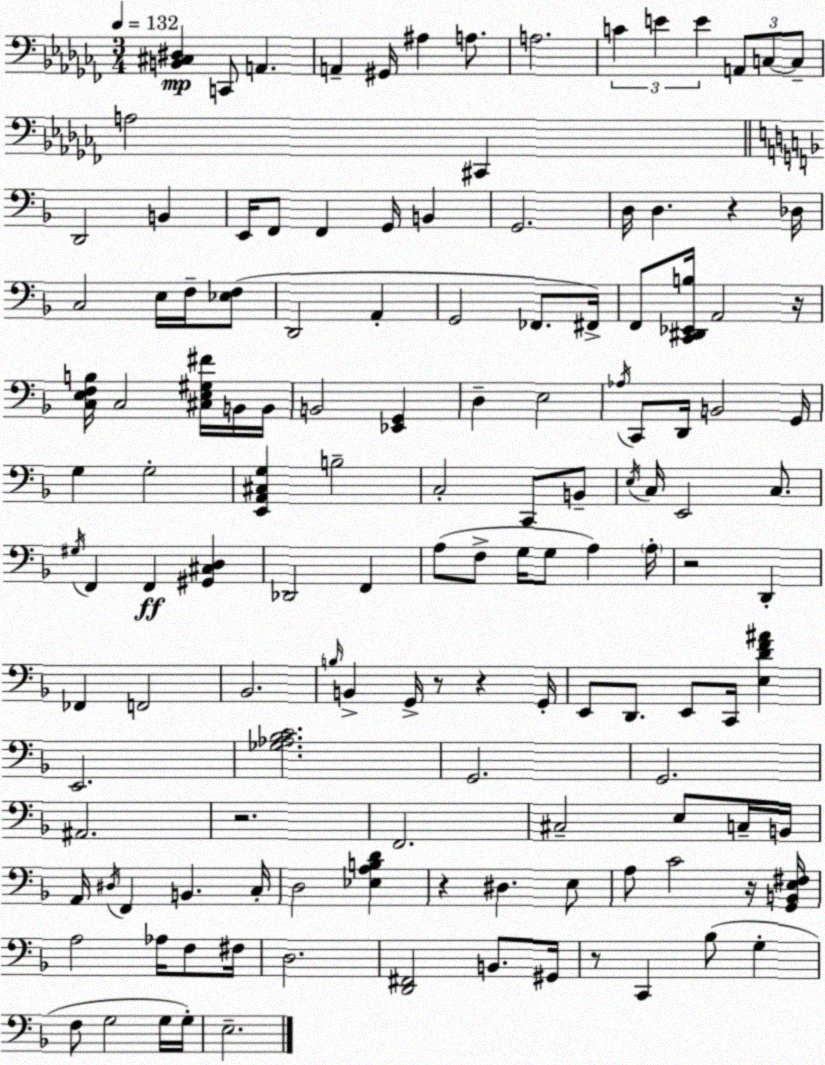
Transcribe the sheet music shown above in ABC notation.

X:1
T:
M:3/4
L:1/8
Q:1/4=132
K:Abm clef=bass
!mp![=B,,^C,^D,]2 =C,, =A,,3 | !tenuto!=A,,2 ^G,,/2 ^A,2 =A,3/2 | =A,6 | (3=C2 =E2 =E2 (3=A,, =C,- !tenuto!=C, |
=A,4 ^C,,2 ||
K:F clef=bass
D,,4 =B,,2 | E,,/2 F,, F,,2 G,,/2 =B,,2 | G,,6 | D,/2 D,3 z2 _D,/2 |
C,4 E,/2 !tenuto!F,/2 ([_E,F,] | D,,4 .A,,2 | G,,4 _F,,3/2 !accent!^F,,/2) | F,, [C,,^D,,_E,,=B,]/2 A,,4 z/2 |
[C,E,F,=B,]/2 C,4 [^C,E,^G,^F]/2 =B,,/2 =B,,/2 | =B,,4 [_E,,G,,]2 | !tenuto!D,2 E,4 | {/_A,/2} C,, D,,/2 =B,,4 G,,/2 |
G,2 .G,4 | [E,,A,,^C,G,]2 !tenuto!=B,4 | .C,4 C,, !tenuto!=B,, | {/E,/2} C,/2 E,,4 C,3/2 |
{/^G,/2} F,,2 !ff!F,,2 [^G,,^C,D,]2 | _D,,4 F,,2 | (A, !accent!F, G,/2 G, A,2) .A,/2 | z4 .D,,2 |
_F,,2 =F,,4 | B,,6 | {=B,/2} !accent!=B,,2 !accent!G,,/2 z z2 .G,,/2 | E,, D,,3/2 E,, C,,/2 [E,DF^A]2 |
E,,6 | [_G,_A,B,C]6 | G,,6 | G,,6 |
^A,,6 | z6 | F,,6 | !tenuto!^C,4 E, !tenuto!=C,/2 =B,,/2 |
A,,/2 {/^D,/2} F,,2 =B,,3 .C,/2 | D,4 [_E,A,=B,D]2 | z2 ^D,3 E, | A, C4 z/2 [G,,=B,,E,^F,]/2 |
A,4 _A,/2 F, ^F,/2 | D,6 | [D,,^F,,]4 =B,,3/2 ^G,,/2 | z C,,2 (B, .G,2 |
F, G,4 G,/2 .G,/2) | !tenuto!E,6 |]